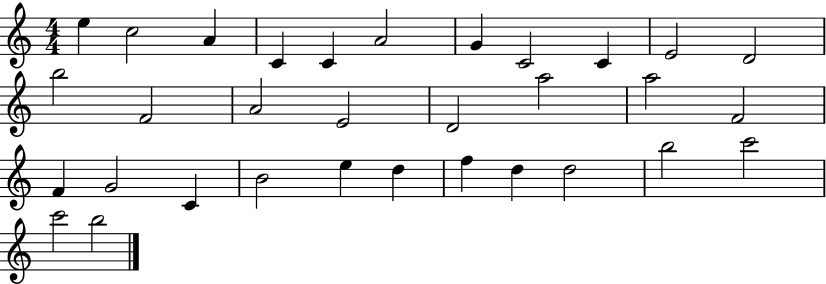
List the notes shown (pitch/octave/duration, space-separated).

E5/q C5/h A4/q C4/q C4/q A4/h G4/q C4/h C4/q E4/h D4/h B5/h F4/h A4/h E4/h D4/h A5/h A5/h F4/h F4/q G4/h C4/q B4/h E5/q D5/q F5/q D5/q D5/h B5/h C6/h C6/h B5/h